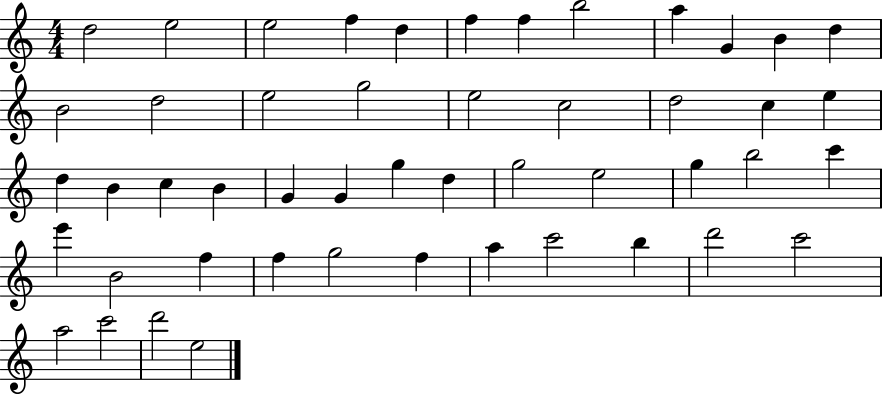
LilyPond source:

{
  \clef treble
  \numericTimeSignature
  \time 4/4
  \key c \major
  d''2 e''2 | e''2 f''4 d''4 | f''4 f''4 b''2 | a''4 g'4 b'4 d''4 | \break b'2 d''2 | e''2 g''2 | e''2 c''2 | d''2 c''4 e''4 | \break d''4 b'4 c''4 b'4 | g'4 g'4 g''4 d''4 | g''2 e''2 | g''4 b''2 c'''4 | \break e'''4 b'2 f''4 | f''4 g''2 f''4 | a''4 c'''2 b''4 | d'''2 c'''2 | \break a''2 c'''2 | d'''2 e''2 | \bar "|."
}